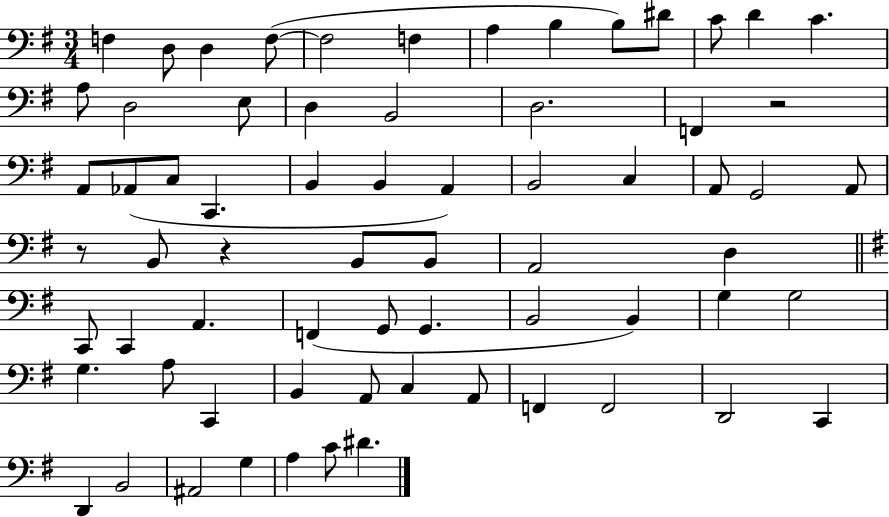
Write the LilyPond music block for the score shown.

{
  \clef bass
  \numericTimeSignature
  \time 3/4
  \key g \major
  f4 d8 d4 f8~( | f2 f4 | a4 b4 b8) dis'8 | c'8 d'4 c'4. | \break a8 d2 e8 | d4 b,2 | d2. | f,4 r2 | \break a,8 aes,8( c8 c,4. | b,4 b,4 a,4) | b,2 c4 | a,8 g,2 a,8 | \break r8 b,8 r4 b,8 b,8 | a,2 d4 | \bar "||" \break \key g \major c,8 c,4 a,4. | f,4( g,8 g,4. | b,2 b,4) | g4 g2 | \break g4. a8 c,4 | b,4 a,8 c4 a,8 | f,4 f,2 | d,2 c,4 | \break d,4 b,2 | ais,2 g4 | a4 c'8 dis'4. | \bar "|."
}